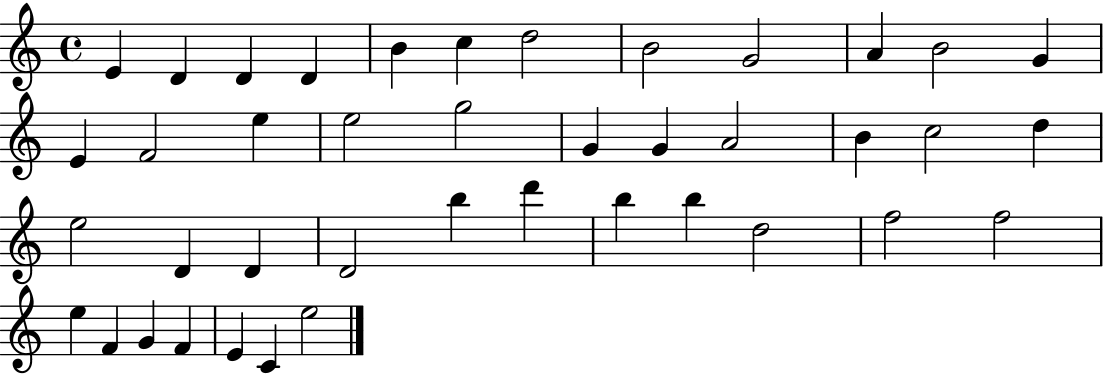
{
  \clef treble
  \time 4/4
  \defaultTimeSignature
  \key c \major
  e'4 d'4 d'4 d'4 | b'4 c''4 d''2 | b'2 g'2 | a'4 b'2 g'4 | \break e'4 f'2 e''4 | e''2 g''2 | g'4 g'4 a'2 | b'4 c''2 d''4 | \break e''2 d'4 d'4 | d'2 b''4 d'''4 | b''4 b''4 d''2 | f''2 f''2 | \break e''4 f'4 g'4 f'4 | e'4 c'4 e''2 | \bar "|."
}